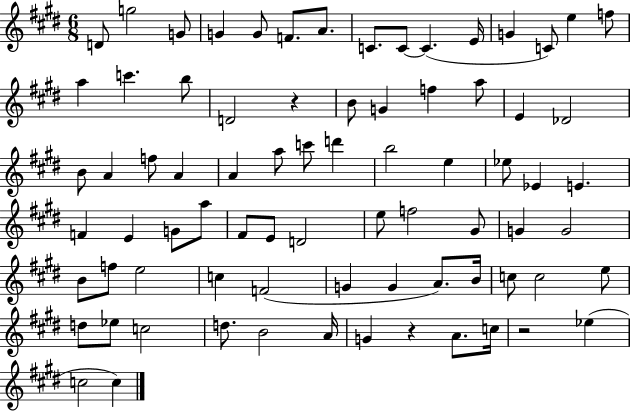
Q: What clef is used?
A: treble